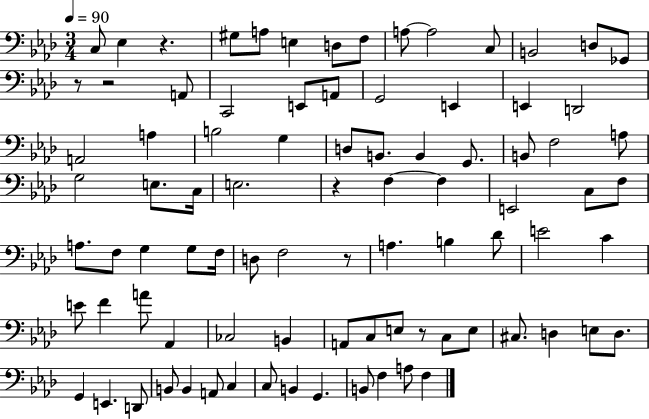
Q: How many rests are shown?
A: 6